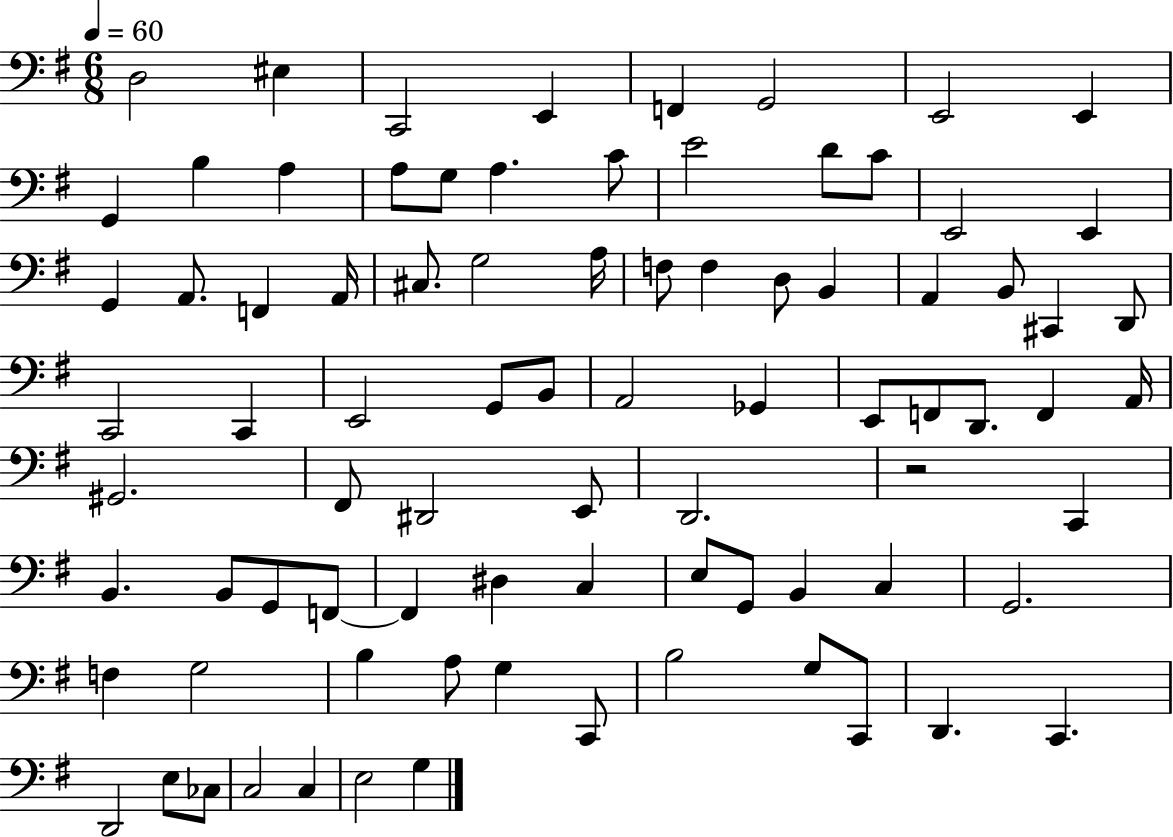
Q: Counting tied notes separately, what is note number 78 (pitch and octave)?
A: E3